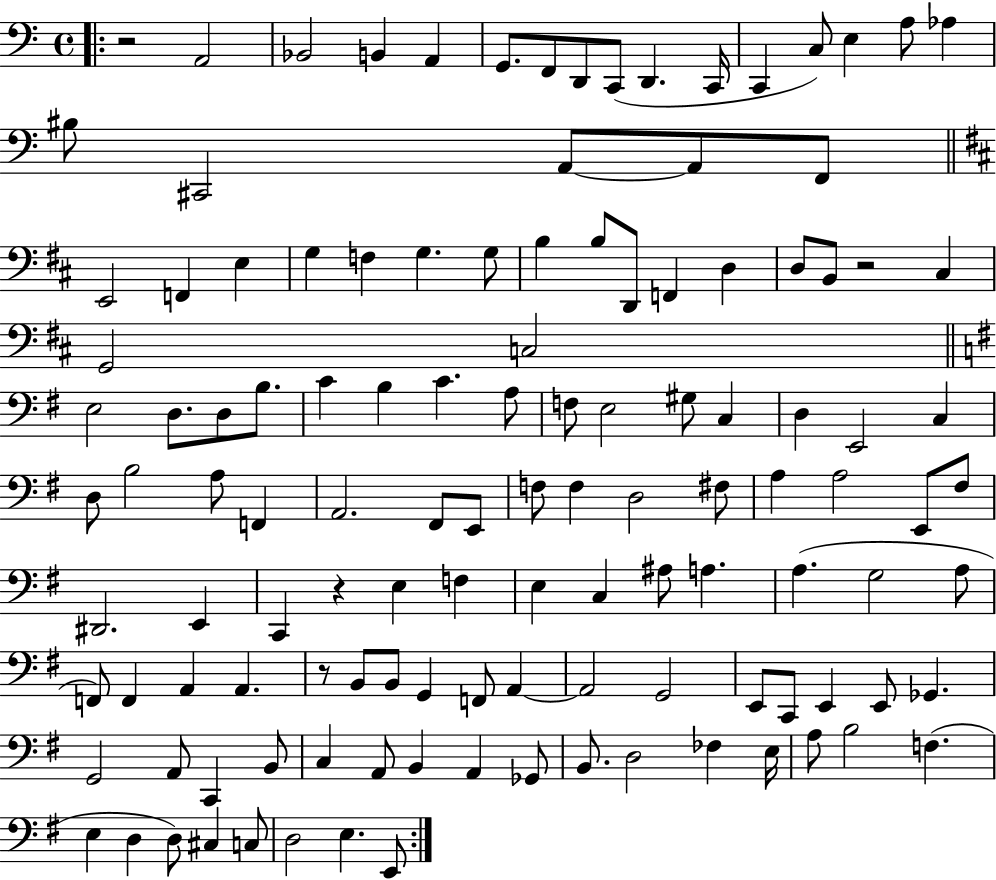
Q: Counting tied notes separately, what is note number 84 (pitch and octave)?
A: B2